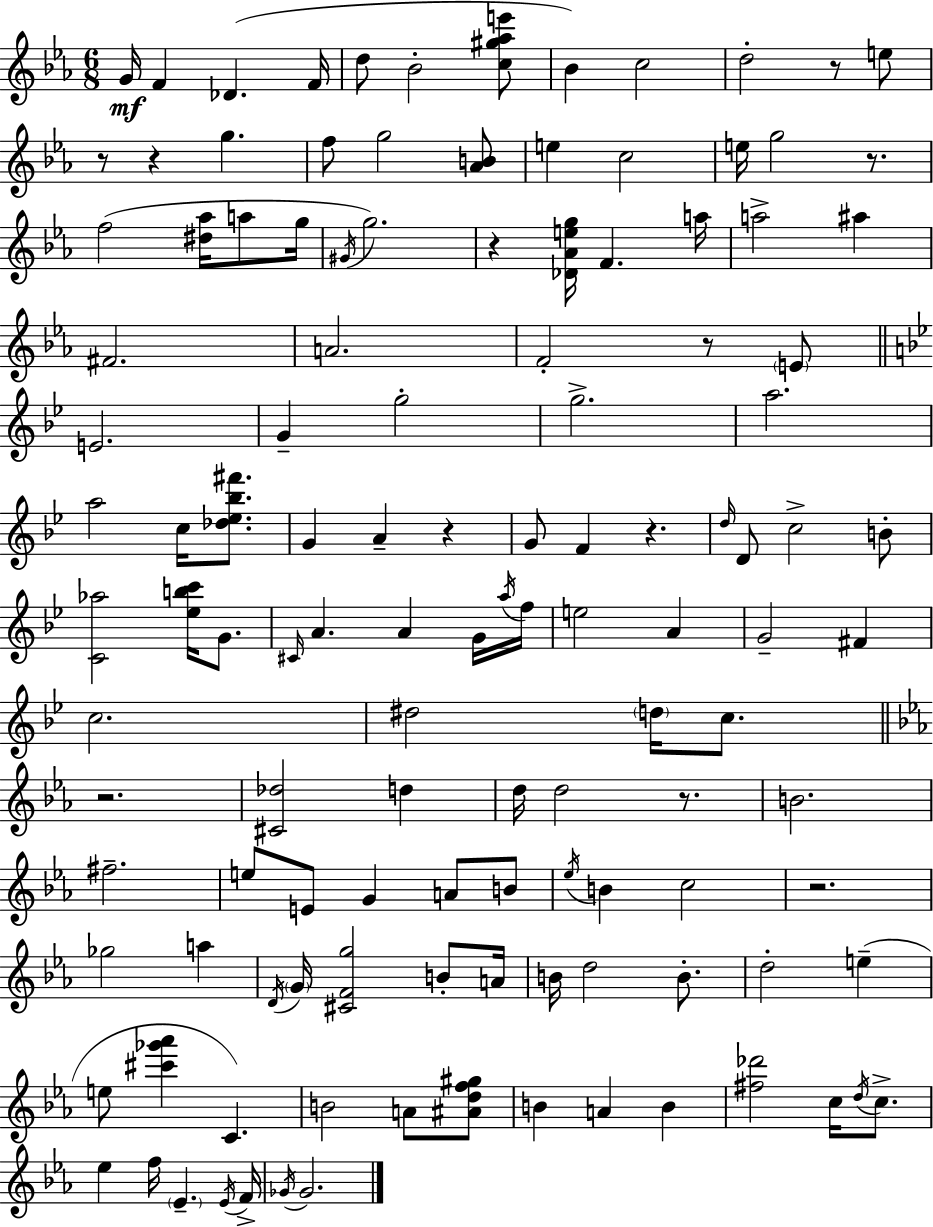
{
  \clef treble
  \numericTimeSignature
  \time 6/8
  \key c \minor
  g'16\mf f'4 des'4.( f'16 | d''8 bes'2-. <c'' gis'' aes'' e'''>8 | bes'4) c''2 | d''2-. r8 e''8 | \break r8 r4 g''4. | f''8 g''2 <aes' b'>8 | e''4 c''2 | e''16 g''2 r8. | \break f''2( <dis'' aes''>16 a''8 g''16 | \acciaccatura { gis'16 } g''2.) | r4 <des' aes' e'' g''>16 f'4. a''16 | a''2-> ais''4 | \break fis'2. | a'2. | f'2-. r8 \parenthesize e'8 | \bar "||" \break \key g \minor e'2. | g'4-- g''2-. | g''2.-> | a''2. | \break a''2 c''16 <des'' ees'' bes'' fis'''>8. | g'4 a'4-- r4 | g'8 f'4 r4. | \grace { d''16 } d'8 c''2-> b'8-. | \break <c' aes''>2 <ees'' b'' c'''>16 g'8. | \grace { cis'16 } a'4. a'4 g'16 \acciaccatura { a''16 } f''16 | e''2 a'4 | g'2-- fis'4 | \break c''2. | dis''2 \parenthesize d''16 c''8. | \bar "||" \break \key c \minor r2. | <cis' des''>2 d''4 | d''16 d''2 r8. | b'2. | \break fis''2.-- | e''8 e'8 g'4 a'8 b'8 | \acciaccatura { ees''16 } b'4 c''2 | r2. | \break ges''2 a''4 | \acciaccatura { d'16 } \parenthesize g'16 <cis' f' g''>2 b'8-. a'16 | b'16 d''2 b'8.-. | d''2-. e''4--( | \break e''8 <cis''' ges''' aes'''>4 c'4.) | b'2 a'8 <ais' d'' f'' gis''>8 | b'4 a'4 b'4 | <fis'' des'''>2 c''16 \acciaccatura { d''16 } c''8.-> | \break ees''4 f''16 \parenthesize ees'4.-- \acciaccatura { ees'16 } f'16-> | \acciaccatura { ges'16 } ges'2. | \bar "|."
}